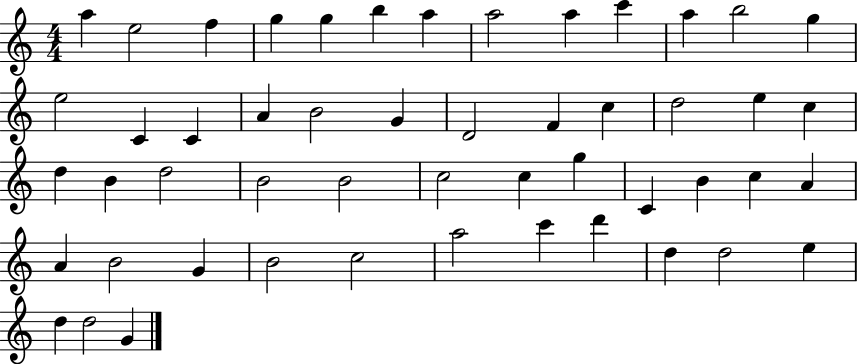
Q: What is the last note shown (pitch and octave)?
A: G4